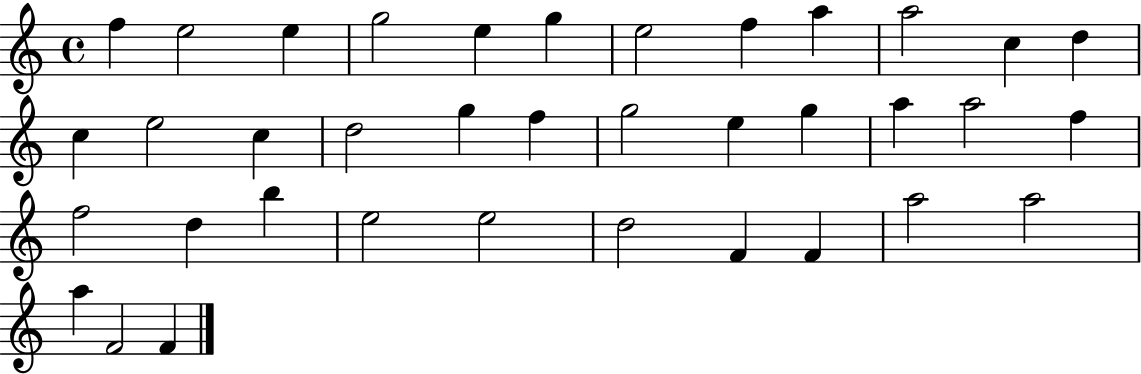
{
  \clef treble
  \time 4/4
  \defaultTimeSignature
  \key c \major
  f''4 e''2 e''4 | g''2 e''4 g''4 | e''2 f''4 a''4 | a''2 c''4 d''4 | \break c''4 e''2 c''4 | d''2 g''4 f''4 | g''2 e''4 g''4 | a''4 a''2 f''4 | \break f''2 d''4 b''4 | e''2 e''2 | d''2 f'4 f'4 | a''2 a''2 | \break a''4 f'2 f'4 | \bar "|."
}